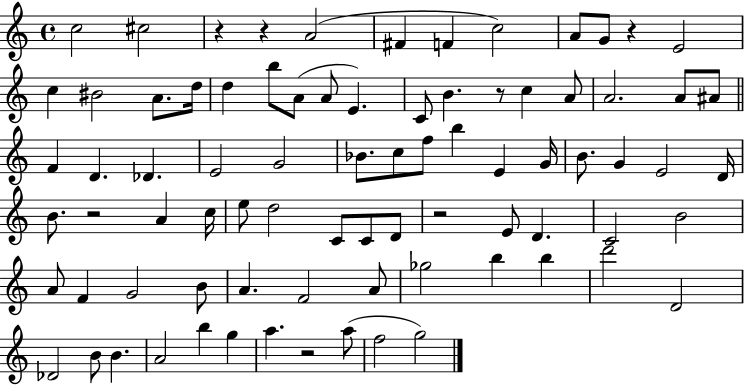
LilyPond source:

{
  \clef treble
  \time 4/4
  \defaultTimeSignature
  \key c \major
  c''2 cis''2 | r4 r4 a'2( | fis'4 f'4 c''2) | a'8 g'8 r4 e'2 | \break c''4 bis'2 a'8. d''16 | d''4 b''8 a'8( a'8 e'4.) | c'8 b'4. r8 c''4 a'8 | a'2. a'8 ais'8 | \break \bar "||" \break \key c \major f'4 d'4. des'4. | e'2 g'2 | bes'8. c''8 f''8 b''4 e'4 g'16 | b'8. g'4 e'2 d'16 | \break b'8. r2 a'4 c''16 | e''8 d''2 c'8 c'8 d'8 | r2 e'8 d'4. | c'2 b'2 | \break a'8 f'4 g'2 b'8 | a'4. f'2 a'8 | ges''2 b''4 b''4 | d'''2 d'2 | \break des'2 b'8 b'4. | a'2 b''4 g''4 | a''4. r2 a''8( | f''2 g''2) | \break \bar "|."
}